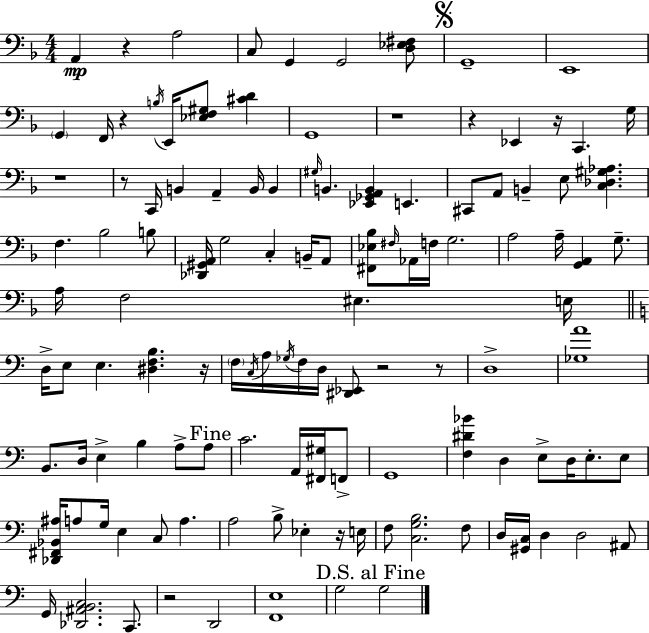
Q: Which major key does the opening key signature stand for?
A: F major